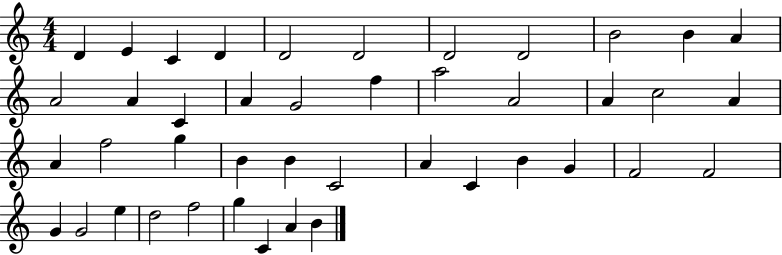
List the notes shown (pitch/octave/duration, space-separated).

D4/q E4/q C4/q D4/q D4/h D4/h D4/h D4/h B4/h B4/q A4/q A4/h A4/q C4/q A4/q G4/h F5/q A5/h A4/h A4/q C5/h A4/q A4/q F5/h G5/q B4/q B4/q C4/h A4/q C4/q B4/q G4/q F4/h F4/h G4/q G4/h E5/q D5/h F5/h G5/q C4/q A4/q B4/q